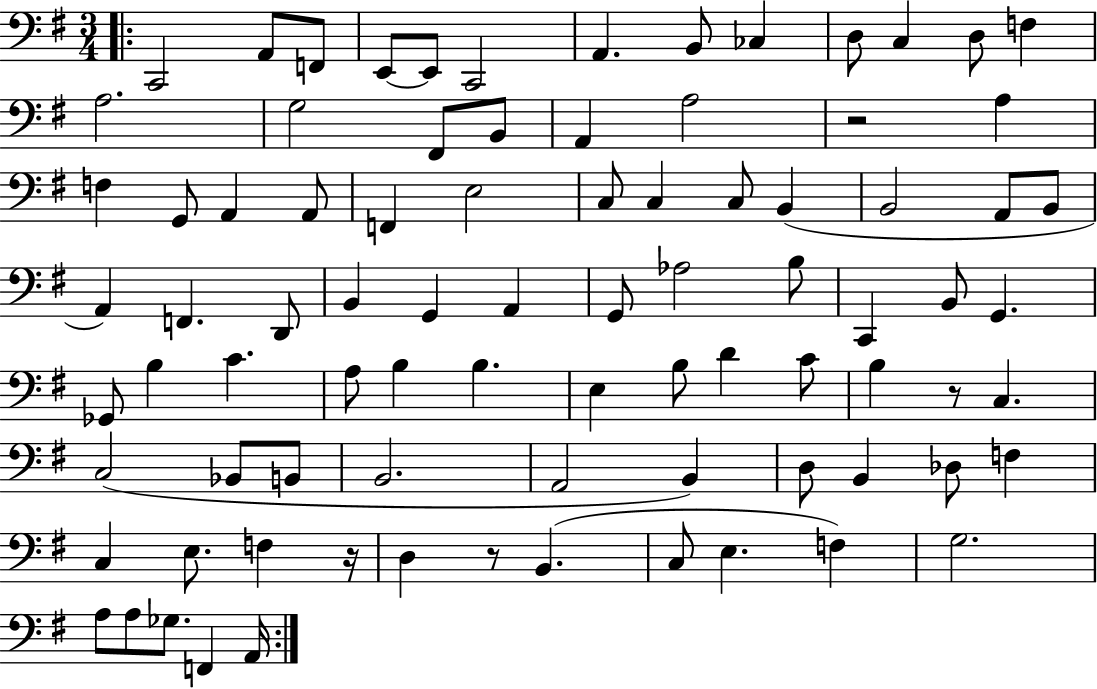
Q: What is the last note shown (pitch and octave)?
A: A2